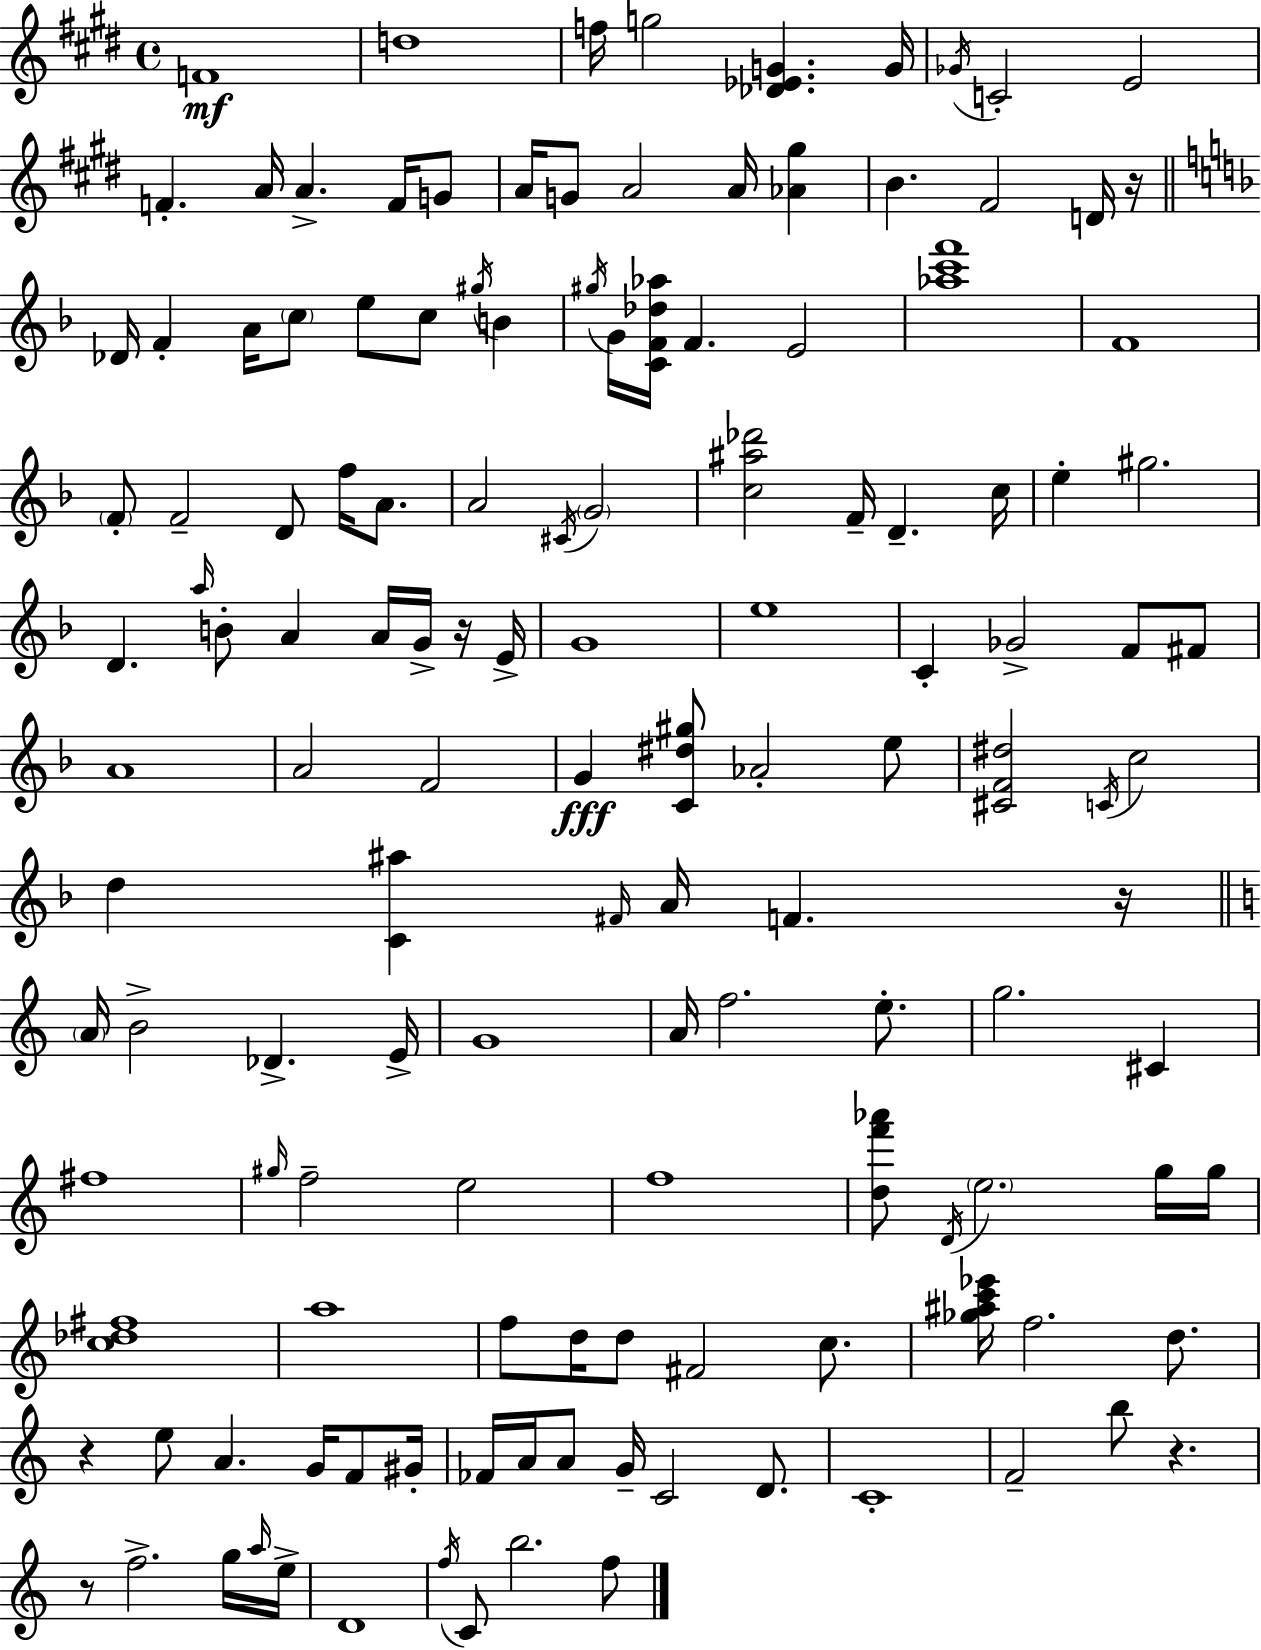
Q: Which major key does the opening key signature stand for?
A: E major